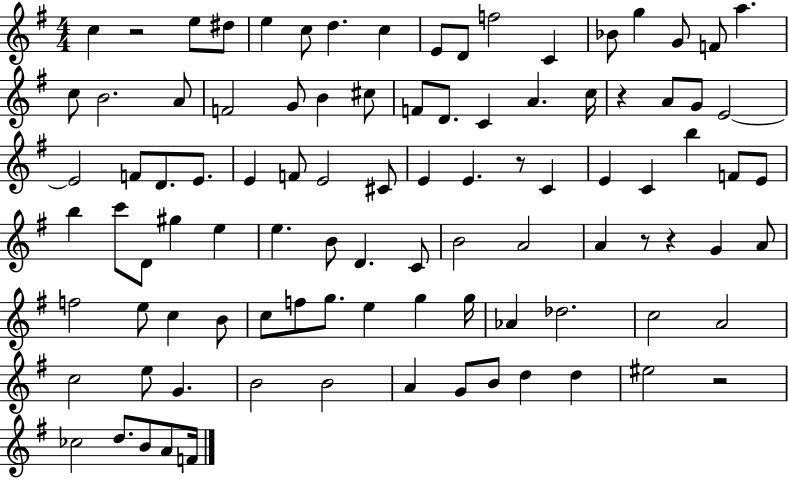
{
  \clef treble
  \numericTimeSignature
  \time 4/4
  \key g \major
  c''4 r2 e''8 dis''8 | e''4 c''8 d''4. c''4 | e'8 d'8 f''2 c'4 | bes'8 g''4 g'8 f'8 a''4. | \break c''8 b'2. a'8 | f'2 g'8 b'4 cis''8 | f'8 d'8. c'4 a'4. c''16 | r4 a'8 g'8 e'2~ | \break e'2 f'8 d'8. e'8. | e'4 f'8 e'2 cis'8 | e'4 e'4. r8 c'4 | e'4 c'4 b''4 f'8 e'8 | \break b''4 c'''8 d'8 gis''4 e''4 | e''4. b'8 d'4. c'8 | b'2 a'2 | a'4 r8 r4 g'4 a'8 | \break f''2 e''8 c''4 b'8 | c''8 f''8 g''8. e''4 g''4 g''16 | aes'4 des''2. | c''2 a'2 | \break c''2 e''8 g'4. | b'2 b'2 | a'4 g'8 b'8 d''4 d''4 | eis''2 r2 | \break ces''2 d''8. b'8 a'8 f'16 | \bar "|."
}